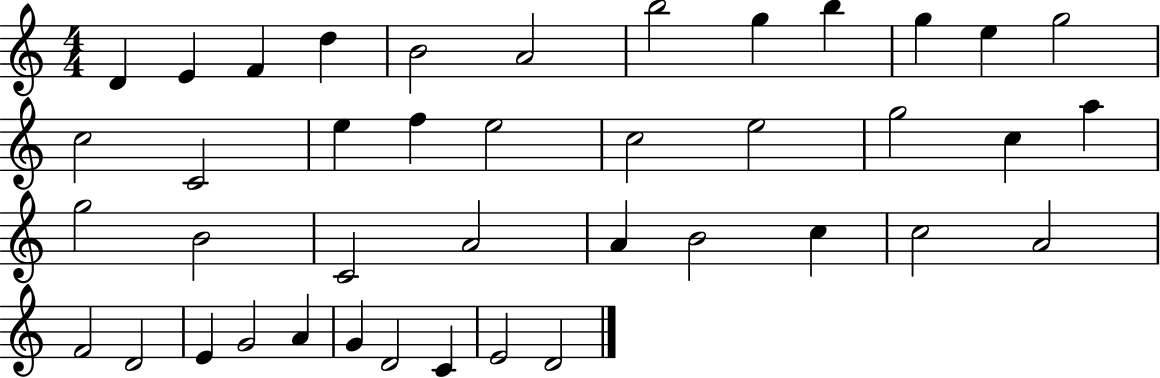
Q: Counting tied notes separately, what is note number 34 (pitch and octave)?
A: E4